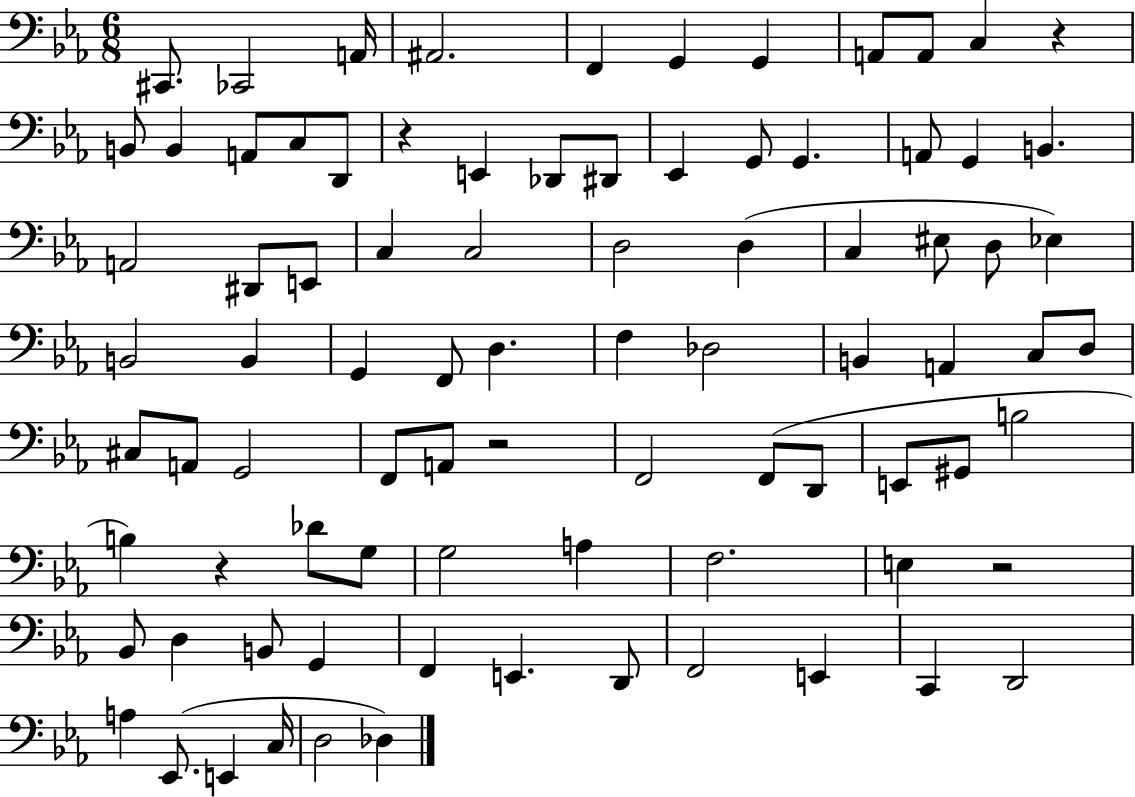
C#2/e. Cb2/h A2/s A#2/h. F2/q G2/q G2/q A2/e A2/e C3/q R/q B2/e B2/q A2/e C3/e D2/e R/q E2/q Db2/e D#2/e Eb2/q G2/e G2/q. A2/e G2/q B2/q. A2/h D#2/e E2/e C3/q C3/h D3/h D3/q C3/q E#3/e D3/e Eb3/q B2/h B2/q G2/q F2/e D3/q. F3/q Db3/h B2/q A2/q C3/e D3/e C#3/e A2/e G2/h F2/e A2/e R/h F2/h F2/e D2/e E2/e G#2/e B3/h B3/q R/q Db4/e G3/e G3/h A3/q F3/h. E3/q R/h Bb2/e D3/q B2/e G2/q F2/q E2/q. D2/e F2/h E2/q C2/q D2/h A3/q Eb2/e. E2/q C3/s D3/h Db3/q